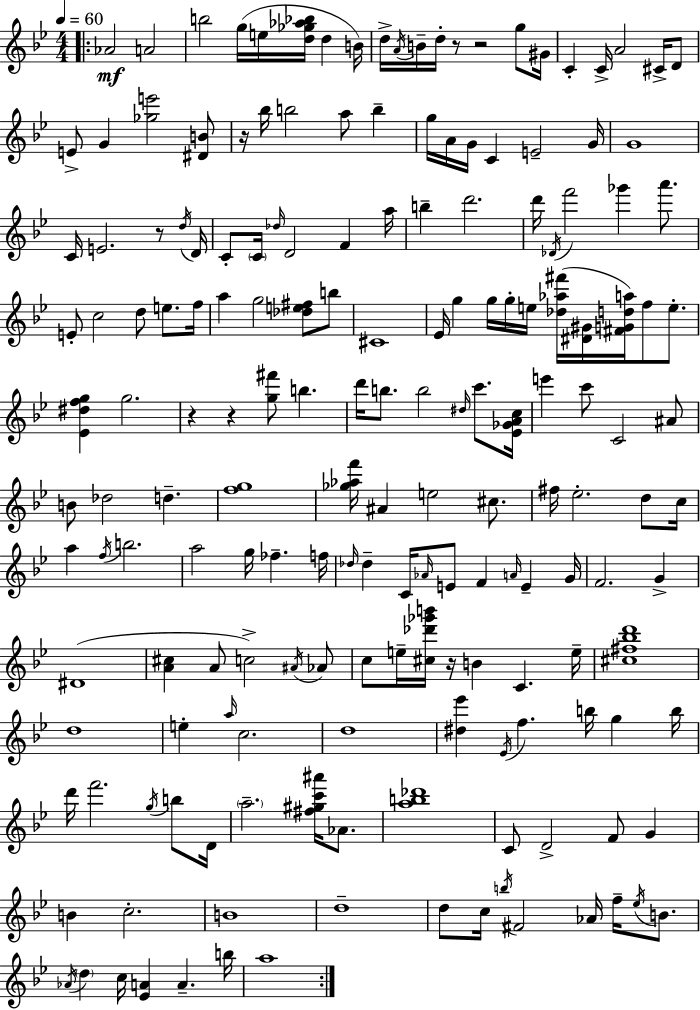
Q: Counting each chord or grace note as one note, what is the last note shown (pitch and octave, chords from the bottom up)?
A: A5